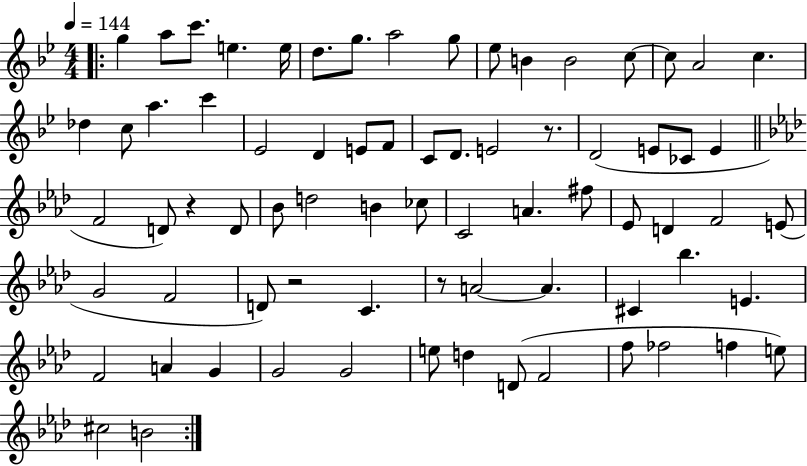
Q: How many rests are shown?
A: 4